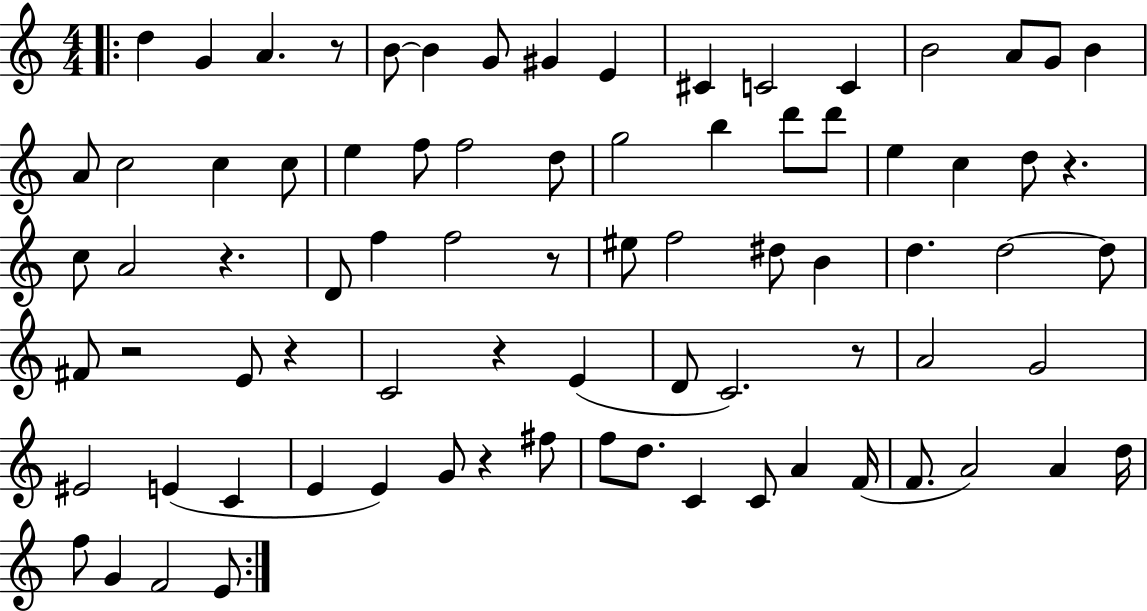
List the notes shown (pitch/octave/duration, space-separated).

D5/q G4/q A4/q. R/e B4/e B4/q G4/e G#4/q E4/q C#4/q C4/h C4/q B4/h A4/e G4/e B4/q A4/e C5/h C5/q C5/e E5/q F5/e F5/h D5/e G5/h B5/q D6/e D6/e E5/q C5/q D5/e R/q. C5/e A4/h R/q. D4/e F5/q F5/h R/e E#5/e F5/h D#5/e B4/q D5/q. D5/h D5/e F#4/e R/h E4/e R/q C4/h R/q E4/q D4/e C4/h. R/e A4/h G4/h E#4/h E4/q C4/q E4/q E4/q G4/e R/q F#5/e F5/e D5/e. C4/q C4/e A4/q F4/s F4/e. A4/h A4/q D5/s F5/e G4/q F4/h E4/e